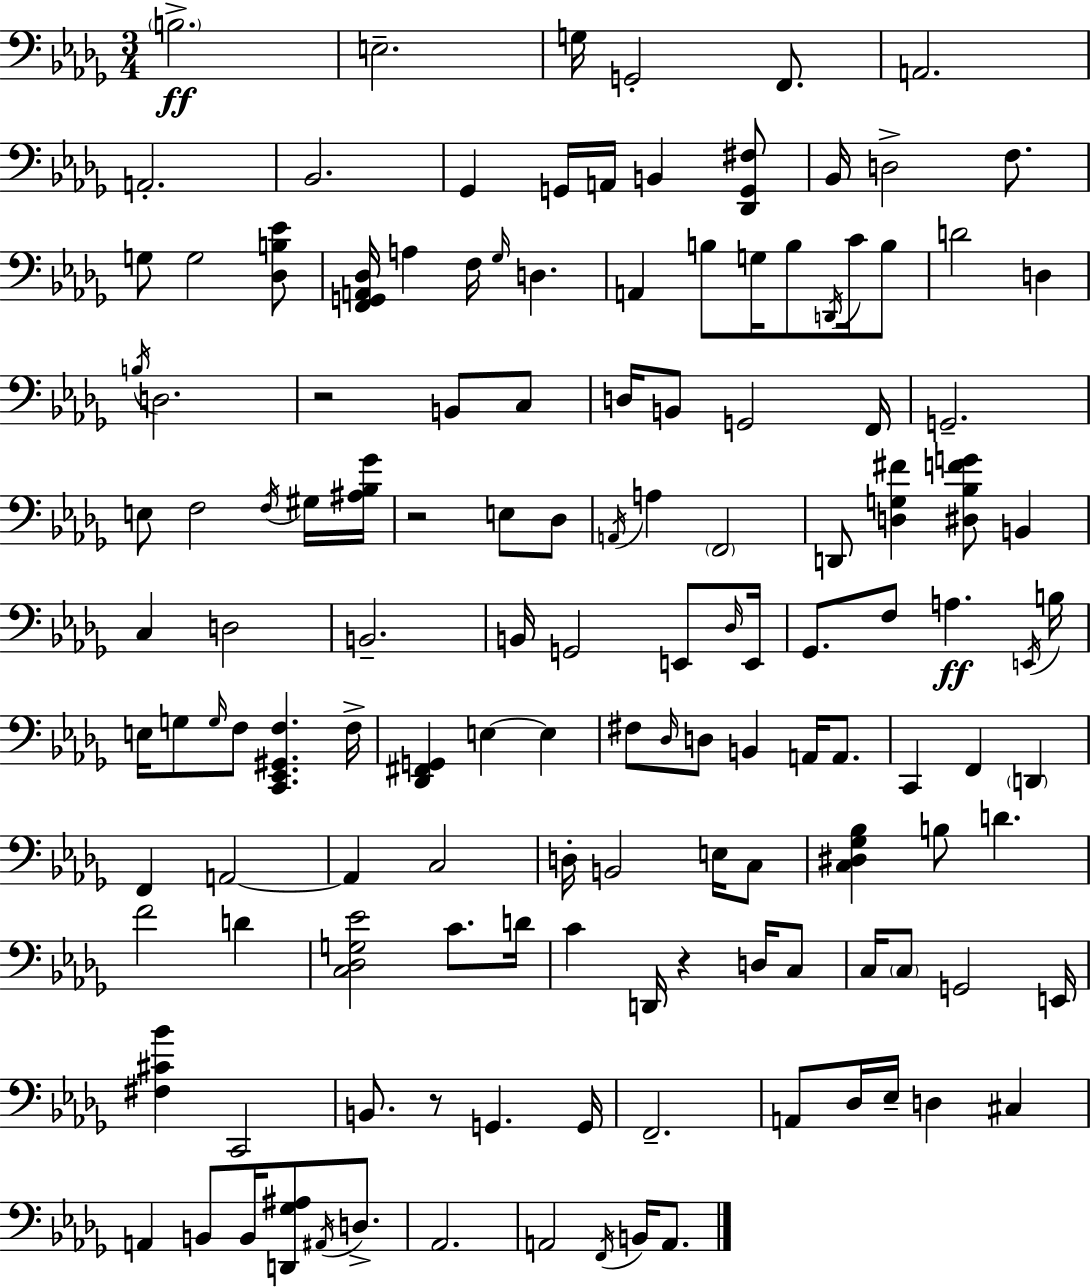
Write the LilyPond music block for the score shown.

{
  \clef bass
  \numericTimeSignature
  \time 3/4
  \key bes \minor
  \parenthesize b2.->\ff | e2.-- | g16 g,2-. f,8. | a,2. | \break a,2.-. | bes,2. | ges,4 g,16 a,16 b,4 <des, g, fis>8 | bes,16 d2-> f8. | \break g8 g2 <des b ees'>8 | <f, g, a, des>16 a4 f16 \grace { ges16 } d4. | a,4 b8 g16 b8 \acciaccatura { d,16 } c'16 b8 | d'2 d4 | \break \acciaccatura { b16 } d2. | r2 b,8 c8 | d16 b,8 g,2 f,16 | g,2.-- | \break e8 f2 \acciaccatura { f16 } gis16 <ais bes ges'>16 | r2 e8 des8 | \acciaccatura { a,16 } a4 \parenthesize f,2 | d,8 <d g fis'>4 <dis bes f' g'>8 b,4 | \break c4 d2 | b,2.-- | b,16 g,2 e,8 \grace { des16 } e,16 | ges,8. f8 a4.\ff \acciaccatura { e,16 } b16 | \break e16 g8 \grace { g16 } f8 <c, ees, gis, f>4. f16-> | <des, fis, g,>4 e4~ e4 | fis8 \grace { des16 } d8 b,4 a,16 a,8. | c,4 f,4 \parenthesize d,4 | \break f,4 a,2~ | a,4 c2 | d16-. b,2 e16 c8 | <c dis ges bes>4 b8 d'4. | \break f'2 d'4 | <c des g ees'>2 c'8. d'16 | c'4 d,16 r4 d16 c8 | c16 \parenthesize c8 g,2 e,16 | \break <fis cis' bes'>4 c,2 | b,8. r8 g,4. g,16 | f,2.-- | a,8 des16 ees16-- d4 cis4 | \break a,4 b,8 b,16 <d, ges ais>8 \acciaccatura { ais,16 } d8.-> | aes,2. | a,2 \acciaccatura { f,16 } b,16 a,8. | \bar "|."
}